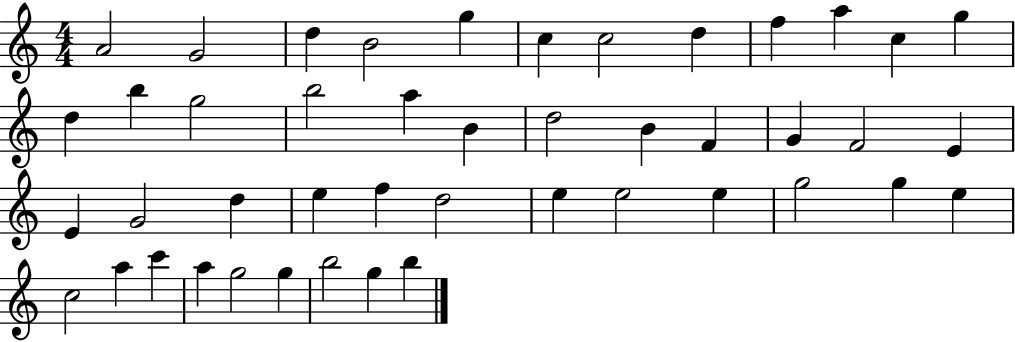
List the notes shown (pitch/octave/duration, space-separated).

A4/h G4/h D5/q B4/h G5/q C5/q C5/h D5/q F5/q A5/q C5/q G5/q D5/q B5/q G5/h B5/h A5/q B4/q D5/h B4/q F4/q G4/q F4/h E4/q E4/q G4/h D5/q E5/q F5/q D5/h E5/q E5/h E5/q G5/h G5/q E5/q C5/h A5/q C6/q A5/q G5/h G5/q B5/h G5/q B5/q